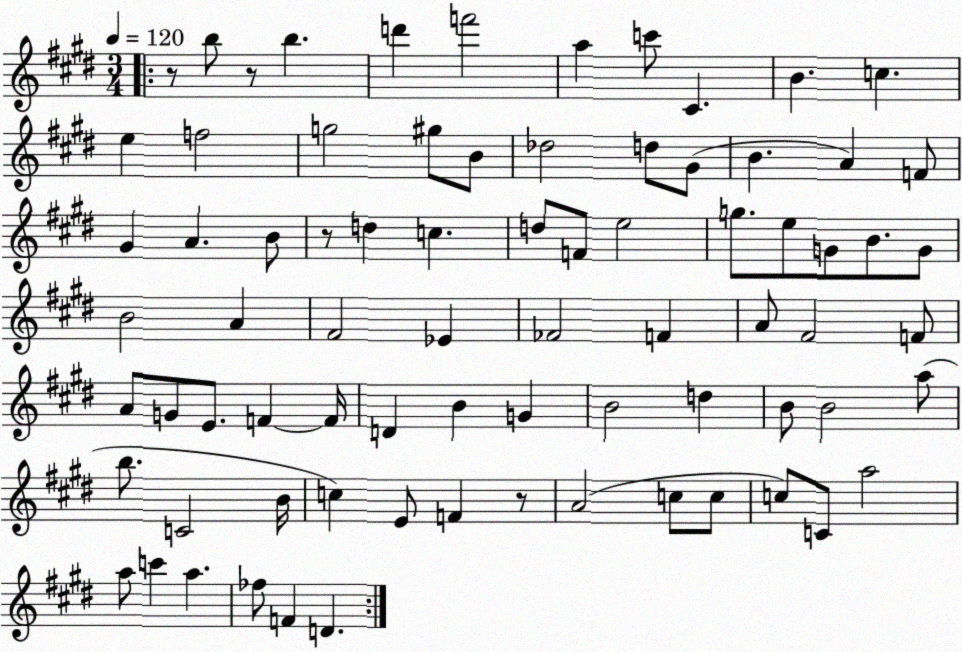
X:1
T:
M:3/4
L:1/8
Q:1/4=120
K:E
|: z b z b3 | =d'2 =f'4 | a2 =c' ^C3 | B3 =c3 |
e2 =f4 | =g4 ^g B | _d4 =d (G | B3 A2) =F |
G2 A3 B | z =d2 =c3 | =d =F e4 | =g3/2 e =G B3/2 =G |
B4 A2 | F4 _E2 | _F4 =F2 | A F4 =F |
A =G E3/2 =F2- =F/2 | =D2 B2 =G2 | B4 =d2 | B B4 (a |
b3/2 =C4 B/2 | =c2) E =F2 z | (A4 =c =c | =c) =C a4 |
a =c'2 a3 | _f =F2 =D3 :|